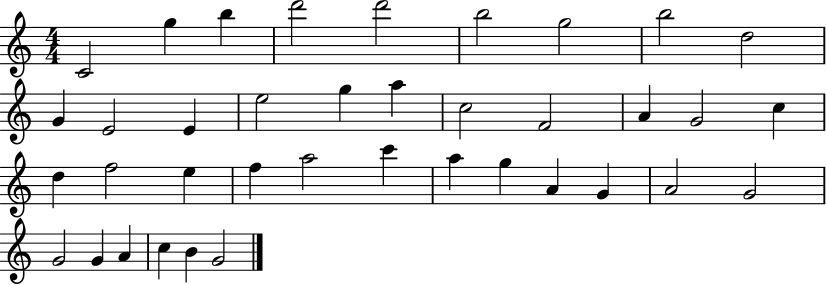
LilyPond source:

{
  \clef treble
  \numericTimeSignature
  \time 4/4
  \key c \major
  c'2 g''4 b''4 | d'''2 d'''2 | b''2 g''2 | b''2 d''2 | \break g'4 e'2 e'4 | e''2 g''4 a''4 | c''2 f'2 | a'4 g'2 c''4 | \break d''4 f''2 e''4 | f''4 a''2 c'''4 | a''4 g''4 a'4 g'4 | a'2 g'2 | \break g'2 g'4 a'4 | c''4 b'4 g'2 | \bar "|."
}